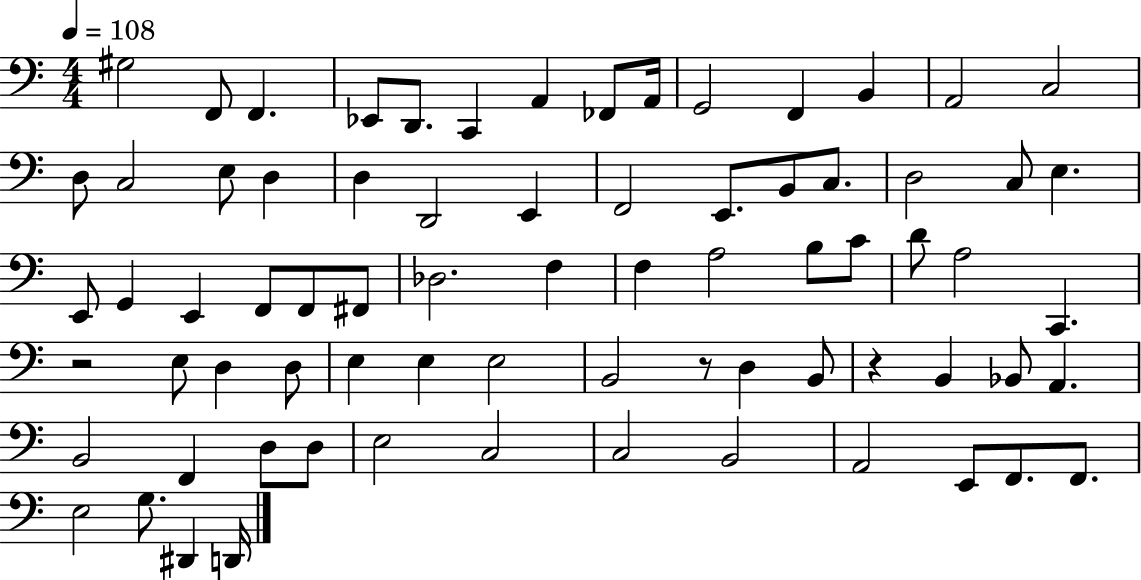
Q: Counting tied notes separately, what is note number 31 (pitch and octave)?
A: E2